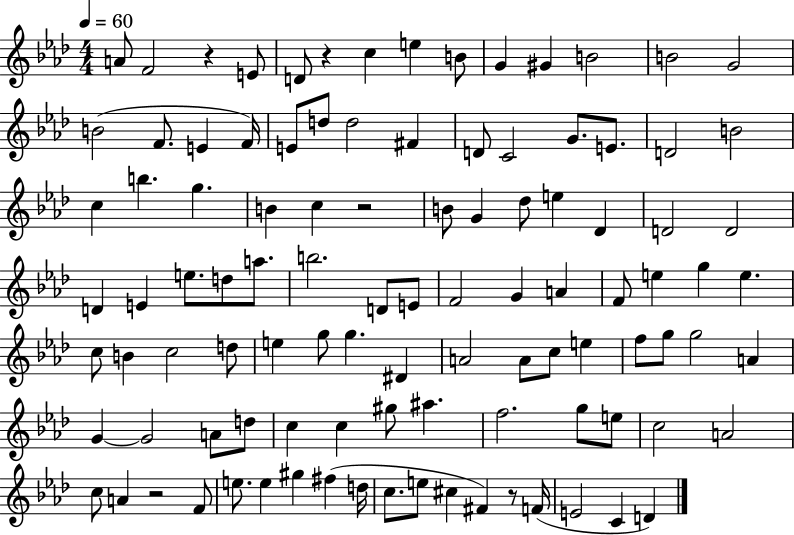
A4/e F4/h R/q E4/e D4/e R/q C5/q E5/q B4/e G4/q G#4/q B4/h B4/h G4/h B4/h F4/e. E4/q F4/s E4/e D5/e D5/h F#4/q D4/e C4/h G4/e. E4/e. D4/h B4/h C5/q B5/q. G5/q. B4/q C5/q R/h B4/e G4/q Db5/e E5/q Db4/q D4/h D4/h D4/q E4/q E5/e. D5/e A5/e. B5/h. D4/e E4/e F4/h G4/q A4/q F4/e E5/q G5/q E5/q. C5/e B4/q C5/h D5/e E5/q G5/e G5/q. D#4/q A4/h A4/e C5/e E5/q F5/e G5/e G5/h A4/q G4/q G4/h A4/e D5/e C5/q C5/q G#5/e A#5/q. F5/h. G5/e E5/e C5/h A4/h C5/e A4/q R/h F4/e E5/e. E5/q G#5/q F#5/q D5/s C5/e. E5/e C#5/q F#4/q R/e F4/s E4/h C4/q D4/q